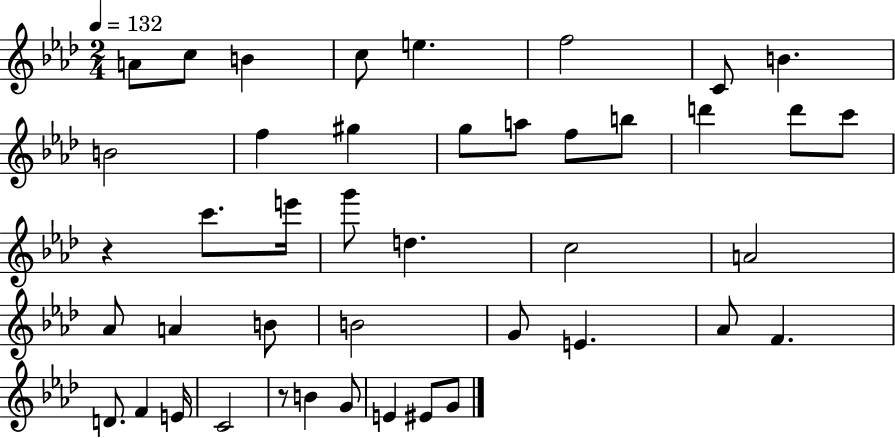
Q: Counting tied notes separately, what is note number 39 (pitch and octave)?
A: E4